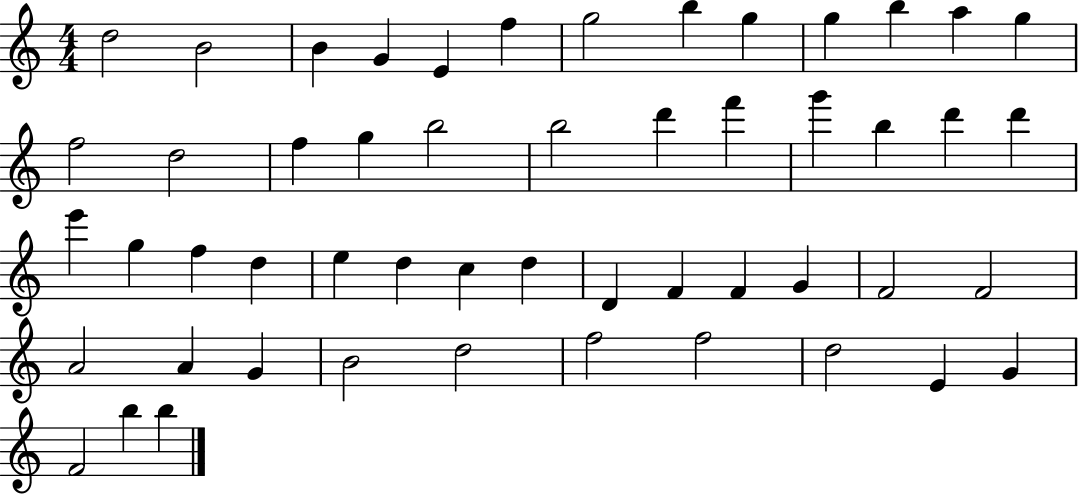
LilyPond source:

{
  \clef treble
  \numericTimeSignature
  \time 4/4
  \key c \major
  d''2 b'2 | b'4 g'4 e'4 f''4 | g''2 b''4 g''4 | g''4 b''4 a''4 g''4 | \break f''2 d''2 | f''4 g''4 b''2 | b''2 d'''4 f'''4 | g'''4 b''4 d'''4 d'''4 | \break e'''4 g''4 f''4 d''4 | e''4 d''4 c''4 d''4 | d'4 f'4 f'4 g'4 | f'2 f'2 | \break a'2 a'4 g'4 | b'2 d''2 | f''2 f''2 | d''2 e'4 g'4 | \break f'2 b''4 b''4 | \bar "|."
}